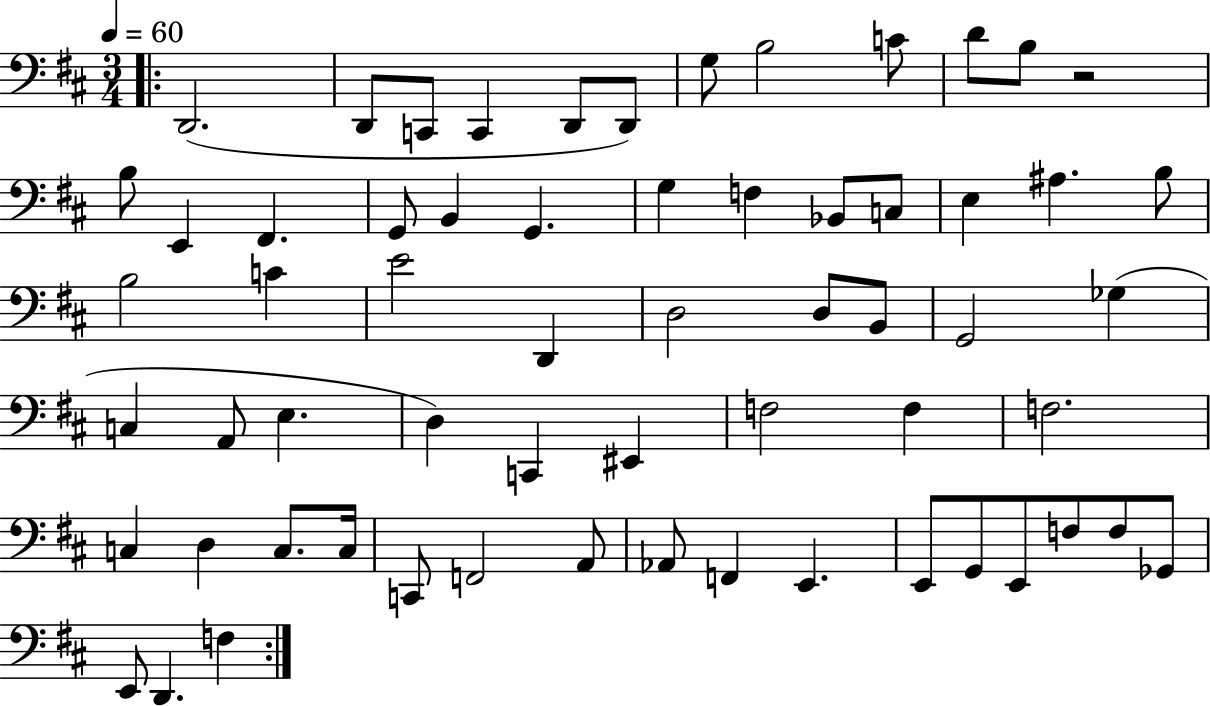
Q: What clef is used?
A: bass